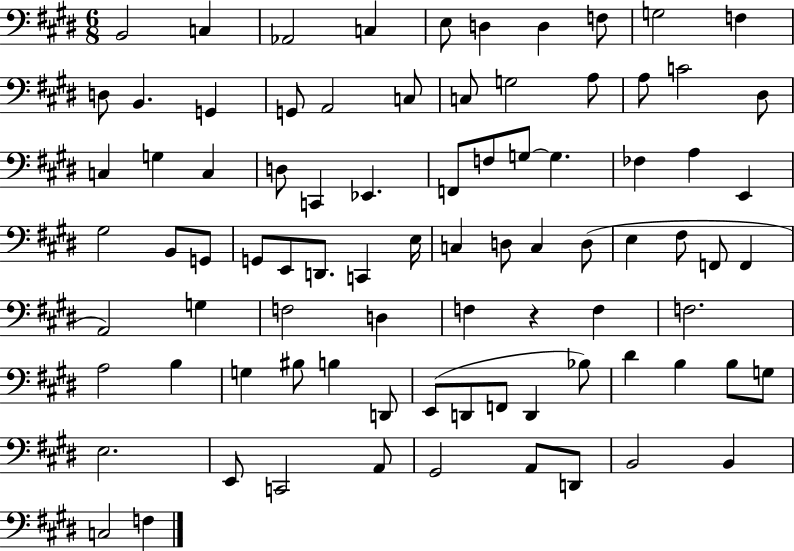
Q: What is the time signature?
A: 6/8